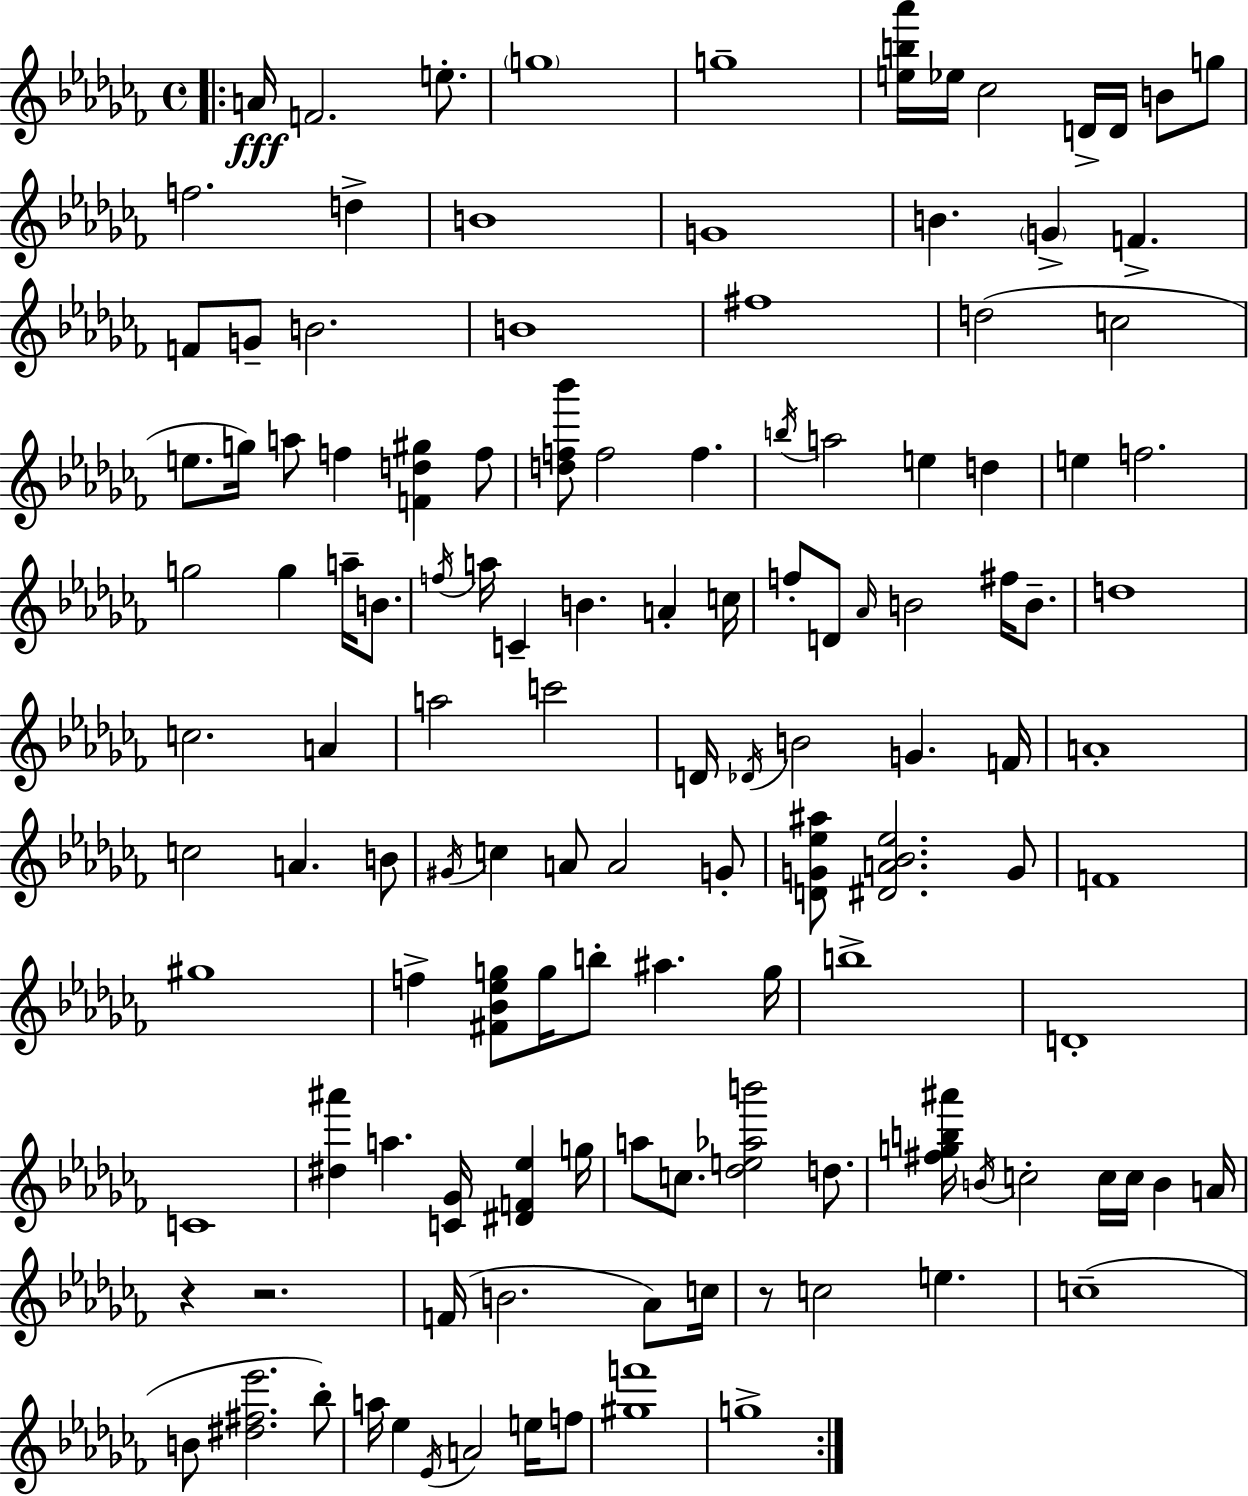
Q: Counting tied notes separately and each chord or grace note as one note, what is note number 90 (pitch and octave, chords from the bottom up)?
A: C4